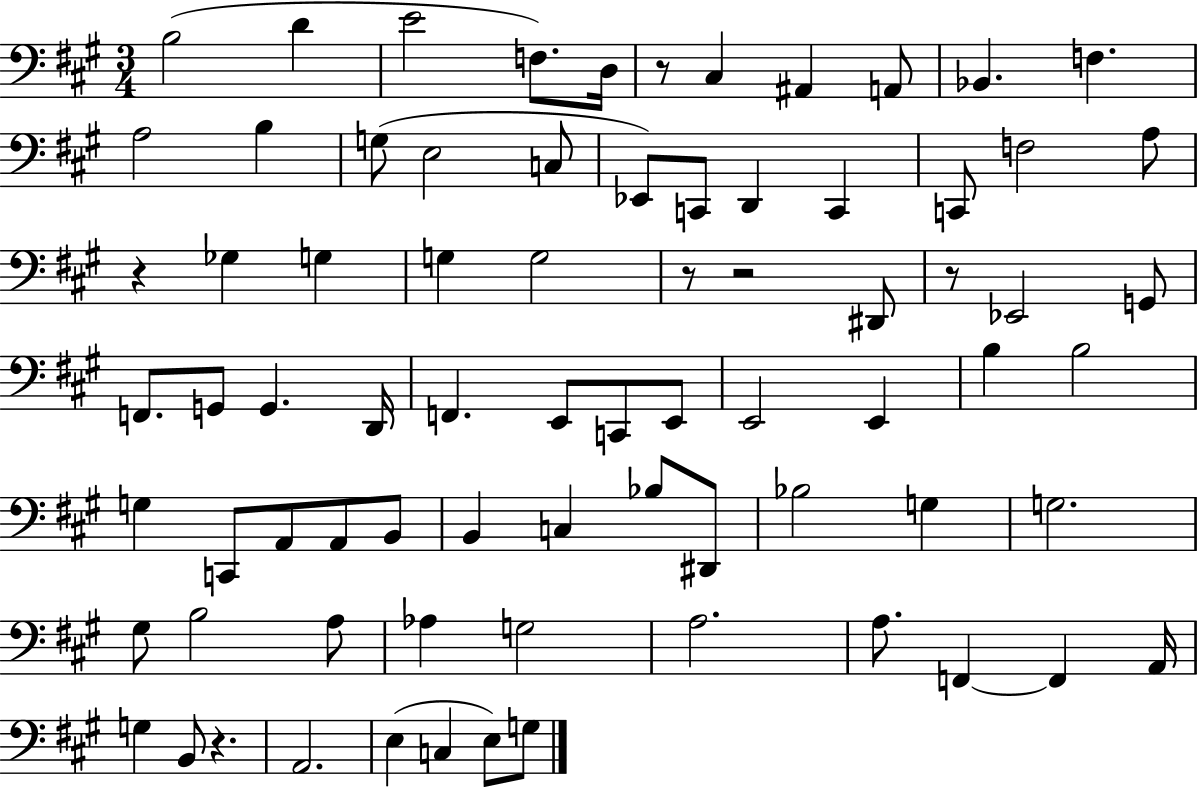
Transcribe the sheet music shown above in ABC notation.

X:1
T:
M:3/4
L:1/8
K:A clef=bass
(B,4 D2 | E4 =F,3/2) D,/2 | z C,2 ^A,,2 =A,, | _B,,3 =F,3 |
A,4 B,2 | (=G, E,4 =C, | _E,,) =C,, D,,2 =C,,2 | =C,, =F,4 A, |
z2 _G,2 =G,2 | =G,2 =G,4 | z z4 ^D,, | z _E,,4 =G,, |
=F,,3/2 =G,, =G,,3 D,,/2 | =F,,3 E,, =C,, E,, | E,,4 E,,2 | B,2 B,4 |
=G,2 =C,, A,, A,, B,, | B,,2 =C,2 _B, ^D,, | _B,4 =G,2 | =G,6 |
G, B,4 A, | _A,2 =G,4 | A,6 | A,3/2 =F,,2- =F,,2 A,,/2 |
=G,2 B,, z3 | A,,6 | (E,2 =C,2 E,) =G, |]